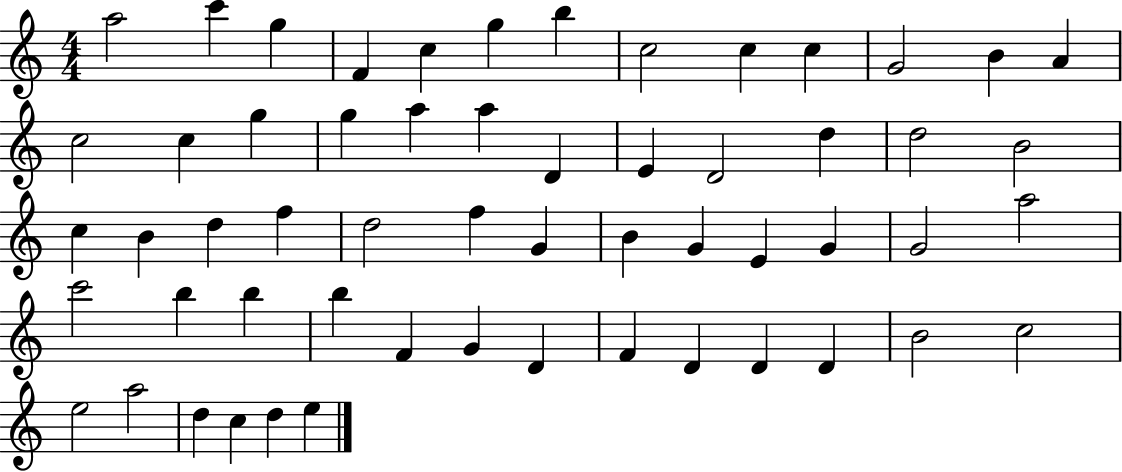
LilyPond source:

{
  \clef treble
  \numericTimeSignature
  \time 4/4
  \key c \major
  a''2 c'''4 g''4 | f'4 c''4 g''4 b''4 | c''2 c''4 c''4 | g'2 b'4 a'4 | \break c''2 c''4 g''4 | g''4 a''4 a''4 d'4 | e'4 d'2 d''4 | d''2 b'2 | \break c''4 b'4 d''4 f''4 | d''2 f''4 g'4 | b'4 g'4 e'4 g'4 | g'2 a''2 | \break c'''2 b''4 b''4 | b''4 f'4 g'4 d'4 | f'4 d'4 d'4 d'4 | b'2 c''2 | \break e''2 a''2 | d''4 c''4 d''4 e''4 | \bar "|."
}